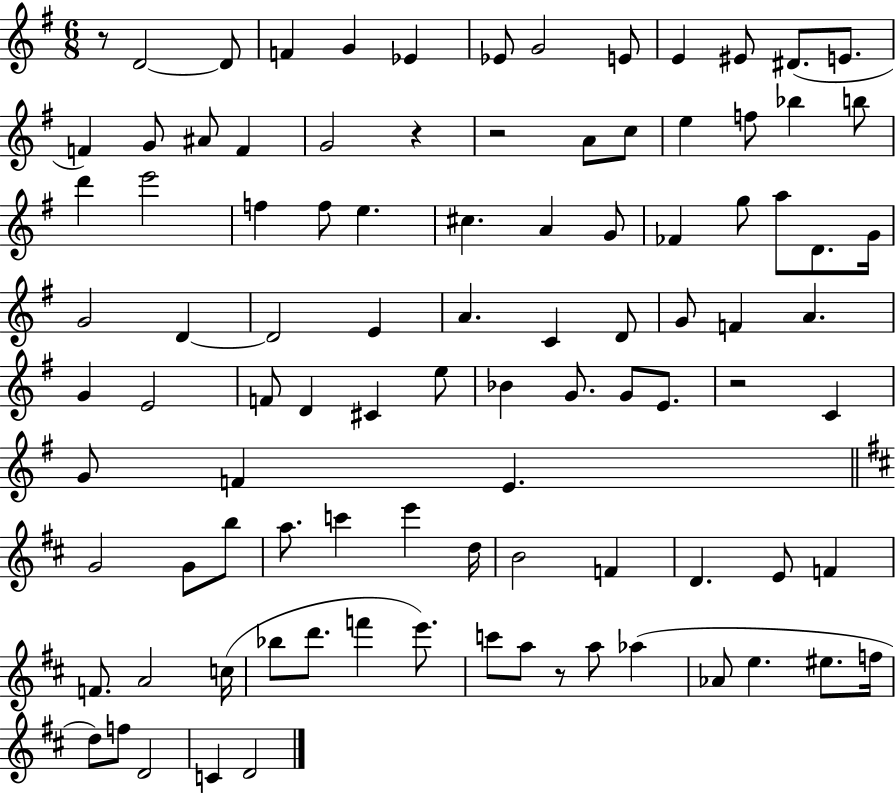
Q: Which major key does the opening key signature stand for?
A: G major